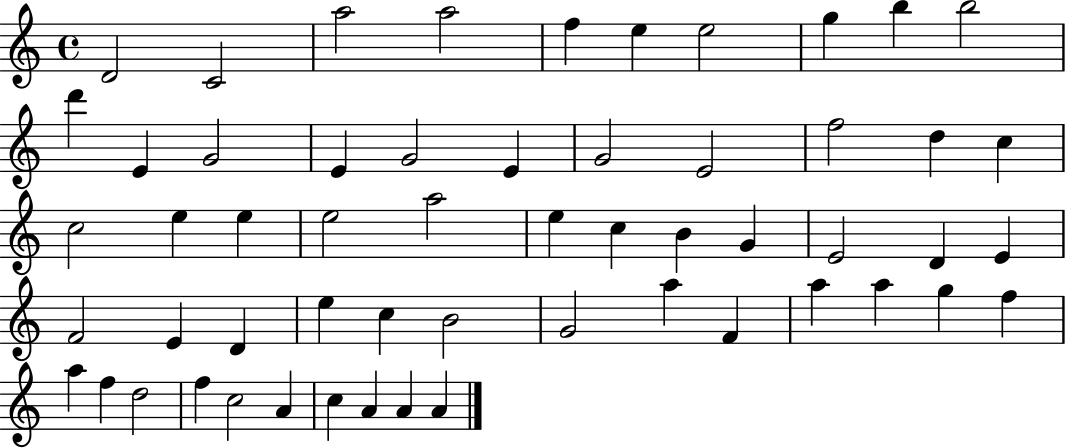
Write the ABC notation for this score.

X:1
T:
M:C
L:1/8
K:C
D4 C4 | a4 a4 | f2 e2 e4 | g2 b2 b4 |
d'2 E2 G4 | E2 G4 E2 | G4 E4 | f4 d2 c2 |
c4 e2 e2 | e4 a4 | e2 c2 B2 G2 | E4 D2 E2 |
F4 E2 D2 | e2 c2 B4 | G4 a2 F2 | a2 a2 g2 f2 |
a2 f2 d4 | f2 c4 A2 | c2 A2 A2 A2 |]